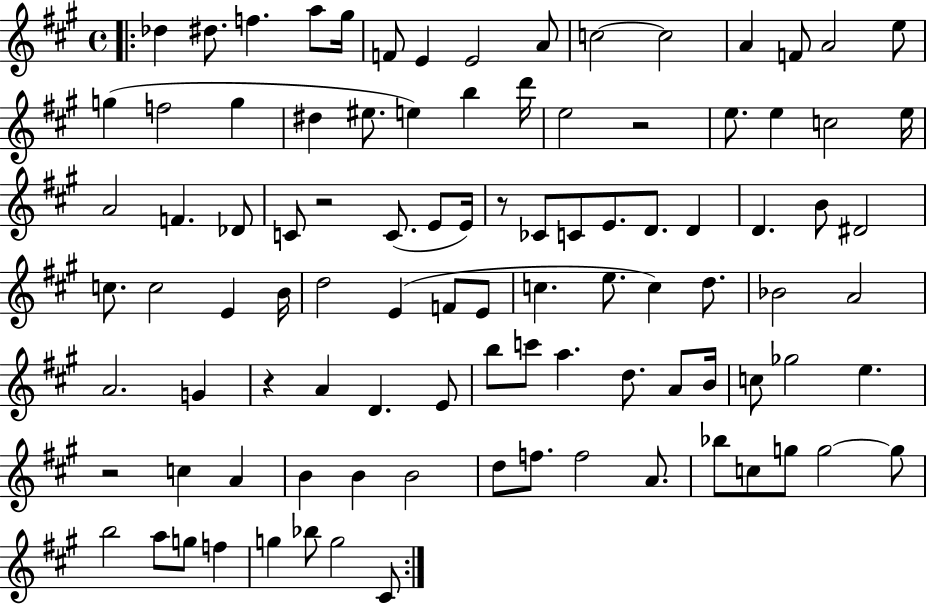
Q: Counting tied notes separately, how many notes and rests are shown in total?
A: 98